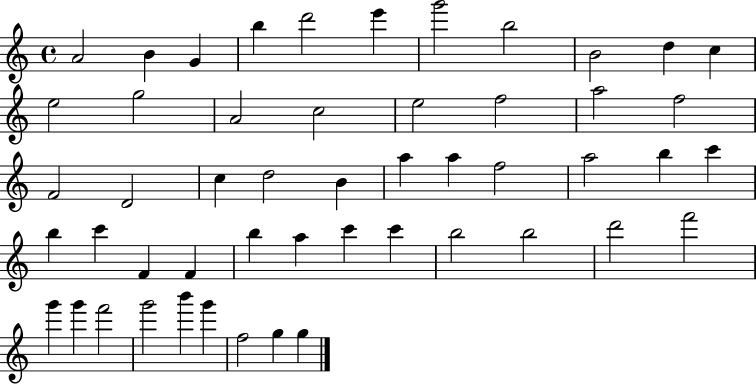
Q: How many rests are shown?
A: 0